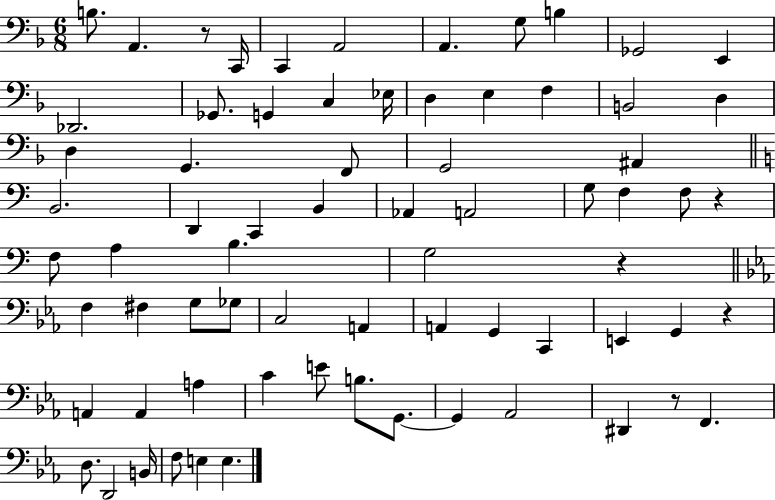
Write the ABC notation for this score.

X:1
T:
M:6/8
L:1/8
K:F clef=bass
=B,3/2 A,,3 z C,,/2 | C,,2 A,,4 | A,,3 G, =B,2 | _G,,4 E,,2 |
_D,,6 | _G,,3/2 =G,,2 C,2 _E,/2 | D,2 E,2 F,2 | =B,,4 D,2 |
D,2 G,,3 F,, | G,,4 ^A,,2 ||
K:C clef=bass
B,,6 | D,,2 C,,2 B,,2 | _A,,2 =A,,4 | G, F,2 F, z2 |
F, A,2 B,3 | G,4 z2 ||
K:Eb clef=bass
F,2 ^F,2 G, _G, | C,4 =A,,2 | =A,,2 G,,2 C,,2 | =E,,2 G,,2 z2 |
=A,,2 =A,,2 =A,2 | C2 =E =B,3/2 G,,3/2- | G,,2 A,,4 | ^D,,2 z F,,3 |
D,3/2 D,,4 =B,,/2 | F, =E,2 =E,3 |]